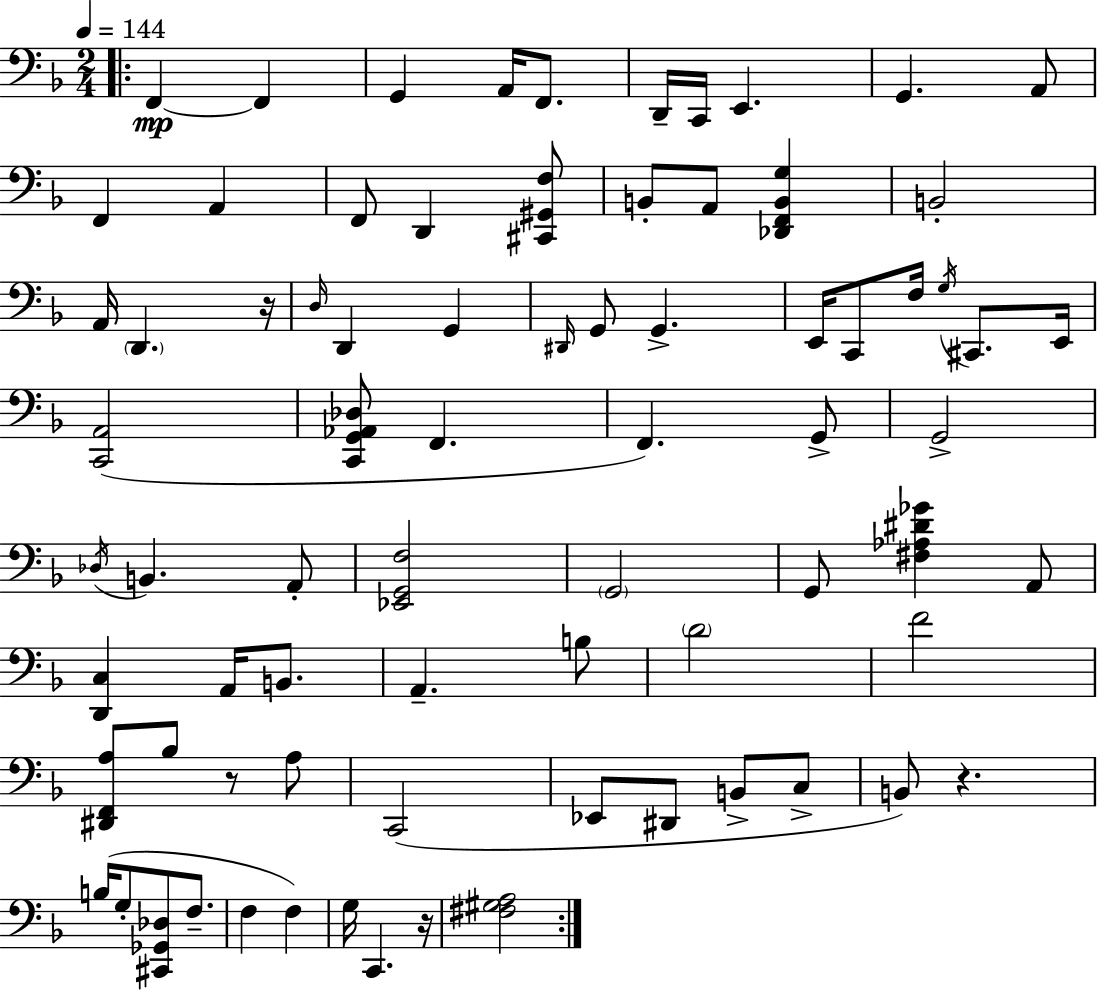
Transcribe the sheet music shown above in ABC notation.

X:1
T:
M:2/4
L:1/8
Q:1/4=144
K:F clef=bass
|: !mp!F,,2- F,,2 | G,,2 A,,/2 F,,3/2 | !tenuto!D,,/2 C,,/2 E,,3 | G,,3 A,, |
F,,2 A,,2 | F,, D,,2 [^C,,^G,,F,] | .=B,, A,, [_D,,F,,=B,,G,]2 | .=B,,4 |
A,,/2 D,,3 z/2 | {D,/2} D,,2 G,,2 | {^D,,/2} G,, !accent!G,,3 | E,,/2 C,, F,/2 {/G,/2} ^C,,3/2 E,,/2 |
([C,,A,,]4 | [C,,G,,_A,,_D,] F,,3 | F,,3) !accent!G,, | !accent!G,,4 |
{/_D,/2} =B,,3 .A,, | [_E,,G,,F,]4 | G,,4 | G,, [^F,_A,^D_G]2 =A,, |
[D,,C,]2 A,,/2 =B,,3/2 | !tenuto!A,,3 =B, | D4 | F4 |
[^D,,F,,A,] B, z A, | (C,,4 | _E,, ^D,, !accent!=B,, !accent!C, | =B,,) z3 |
(=B,/2 .G, [^C,,_G,,_D,] !tenuto!F,3/2 | F,2 F,2) | G,/2 C,,3 z/2 | [^F,^G,A,]4 :|